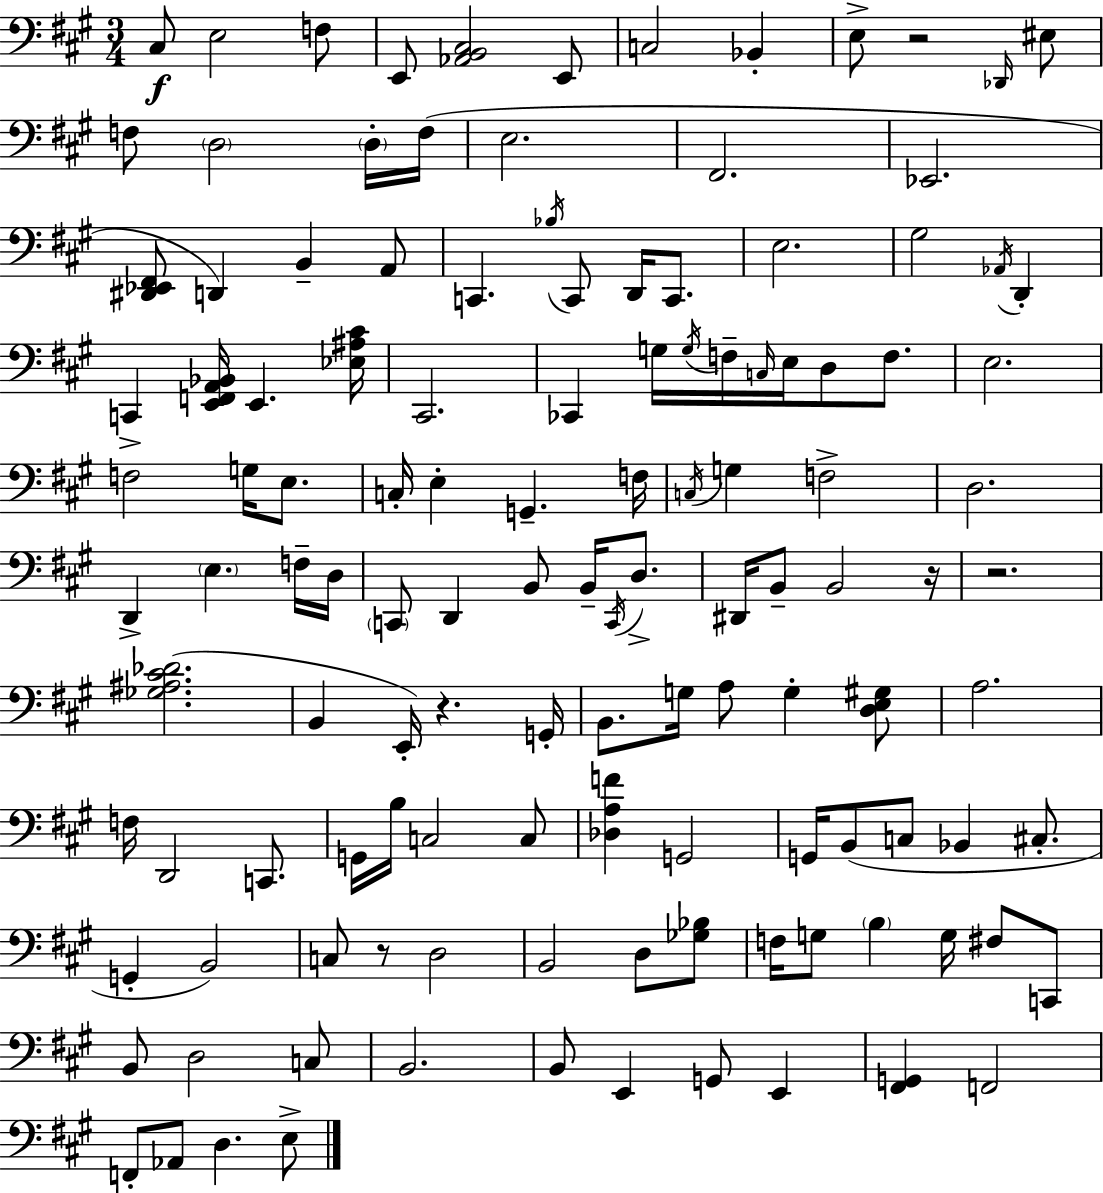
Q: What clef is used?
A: bass